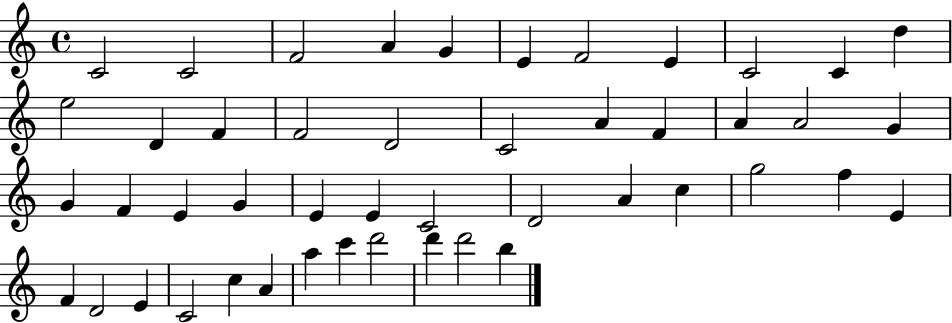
{
  \clef treble
  \time 4/4
  \defaultTimeSignature
  \key c \major
  c'2 c'2 | f'2 a'4 g'4 | e'4 f'2 e'4 | c'2 c'4 d''4 | \break e''2 d'4 f'4 | f'2 d'2 | c'2 a'4 f'4 | a'4 a'2 g'4 | \break g'4 f'4 e'4 g'4 | e'4 e'4 c'2 | d'2 a'4 c''4 | g''2 f''4 e'4 | \break f'4 d'2 e'4 | c'2 c''4 a'4 | a''4 c'''4 d'''2 | d'''4 d'''2 b''4 | \break \bar "|."
}